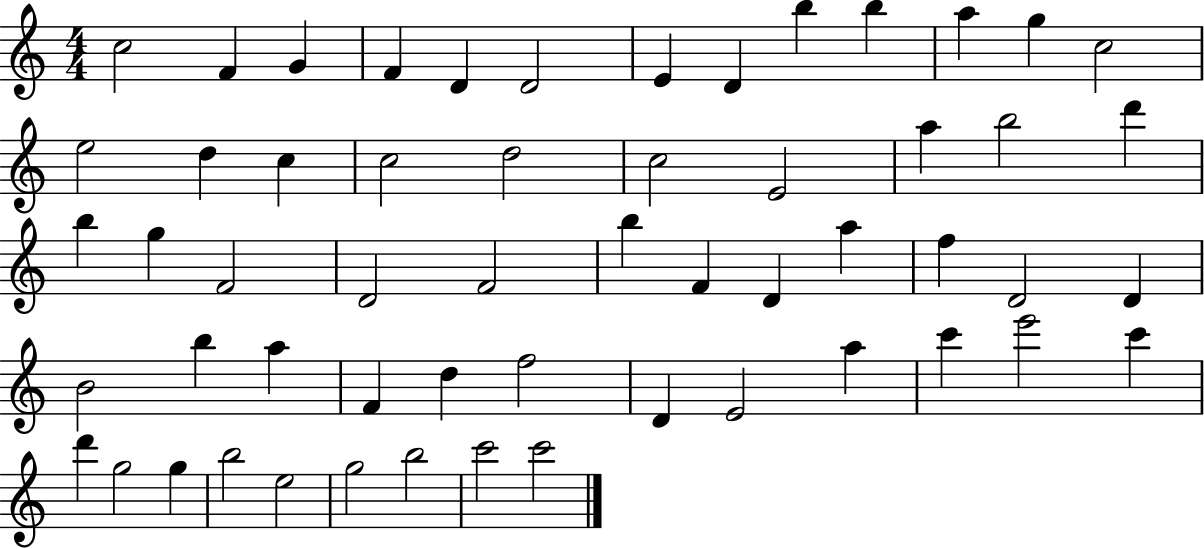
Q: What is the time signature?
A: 4/4